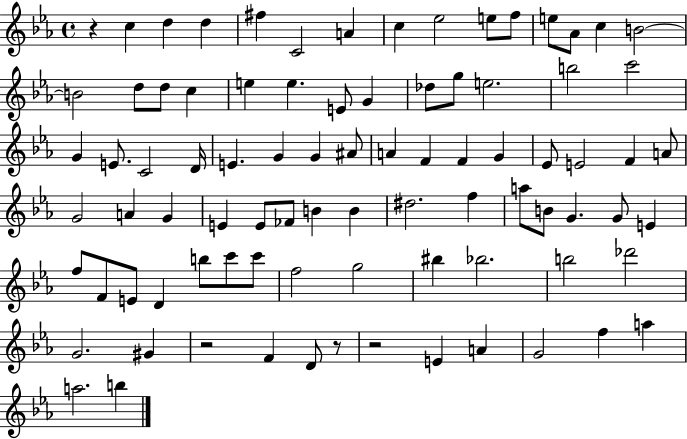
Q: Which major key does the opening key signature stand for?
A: Eb major